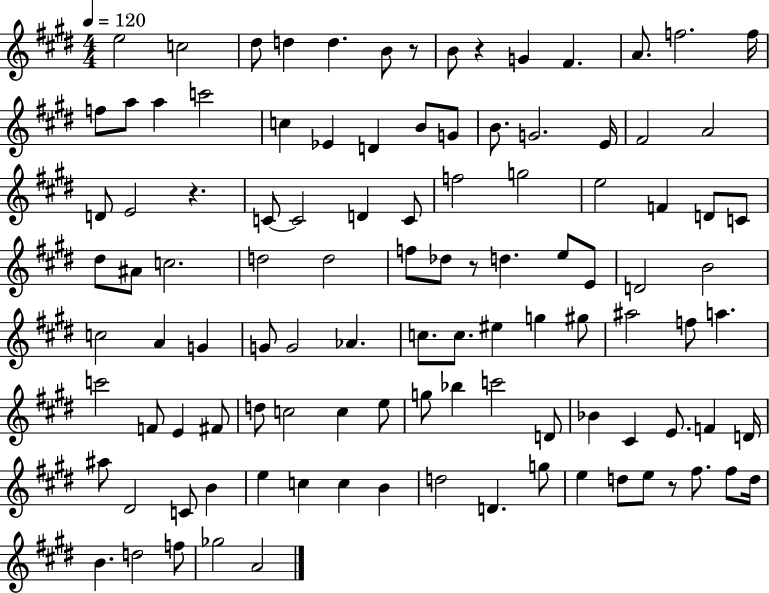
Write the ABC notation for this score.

X:1
T:
M:4/4
L:1/8
Q:1/4=120
K:E
e4 =c4 | d =d2 =d3 B z | B z2 =G2 F3 | A3/2 =f6 =f/2 |
=f a a2 =c'4 | =c2 _E2 =D2 B =G | B3/2 =G6 E/2 | F4 A4 |
=D E4 z3 | =C- =C4 =D2 =C | =f4 =g4 | e4 =F2 =D =C |
d ^A =c6 | =d4 =d4 | =f _d z =d3 e E | =D4 B4 |
=c4 A2 =G2 | =G =G4 _A3 | =c3/2 =c3/2 ^e2 =g2 ^g | ^a4 =f =a3 |
=c'4 =F E2 ^F | =d =c4 =c2 e | =g _b2 =c'4 =D | _B2 C2 E3/2 =F2 =D/2 |
^a D4 =C B2 | e2 =c2 =c2 B2 | =d4 =D3 =g | e2 =d e z f3/2 f =d/2 |
B3 =d4 =f | _g4 A4 |]